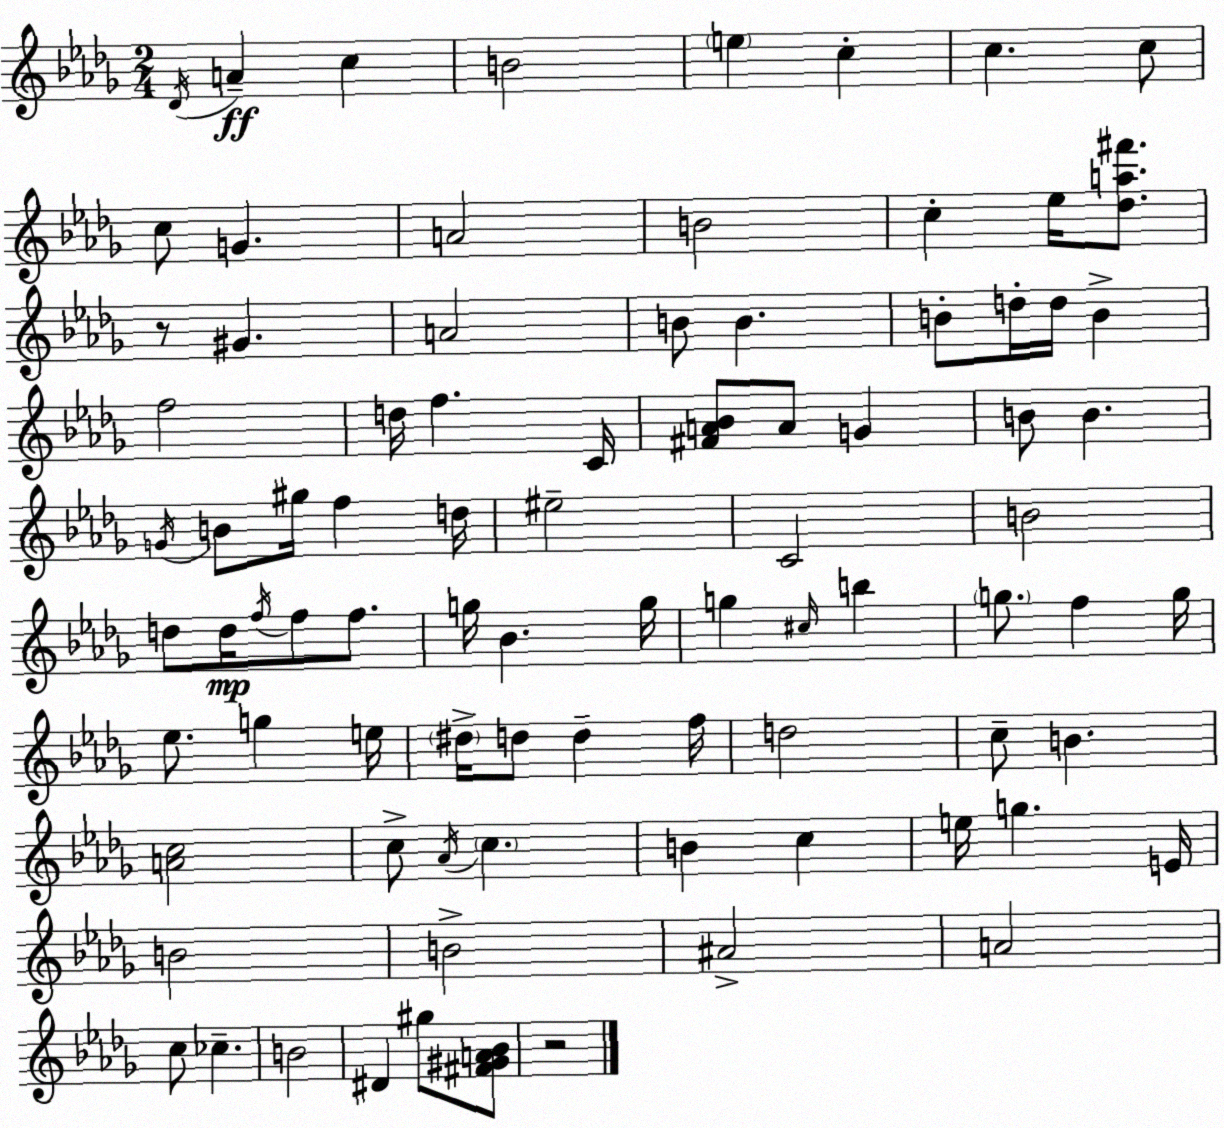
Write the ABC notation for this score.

X:1
T:
M:2/4
L:1/8
K:Bbm
{/D/2} !ff!!tenuto!=A2 c2 | =B4 | =e2 .c2 | c3 c |
c =G3 | =A4 | =B4 | .c2 e/2 [d=a^f']3/2 |
z ^G3 | =A4 | =B =B3 | .=B .=d/2 =d/2 !accent!=B2 |
f4 | =d/2 f3 C/2 | [^F=AB] =A =G2 | =B =B3 |
{/=G/2} =B ^g/2 f2 =d/2 | !tenuto!^e4 | C4 | =B4 |
=d !mp!=d/2 {/f/2} f f3/2 | =g/2 B3 =g/2 | =g2 {^c/2} =b2 | =g3/2 f2 =g/2 |
e3/2 =g2 =e/2 | !accent!^d/2 =d !tenuto!=d2 f/2 | =d4 | !tenuto!c =B3 |
[=Ac]4 | !accent!c {/A/2} c3 | =B2 c2 | =e/2 =g3 =E/2 |
=B4 | !accent!=B4 | !accent!^A4 | =A4 |
c !tenuto!_c3 | =B4 | ^D2 ^g [^F^G=AB] | z4 |]